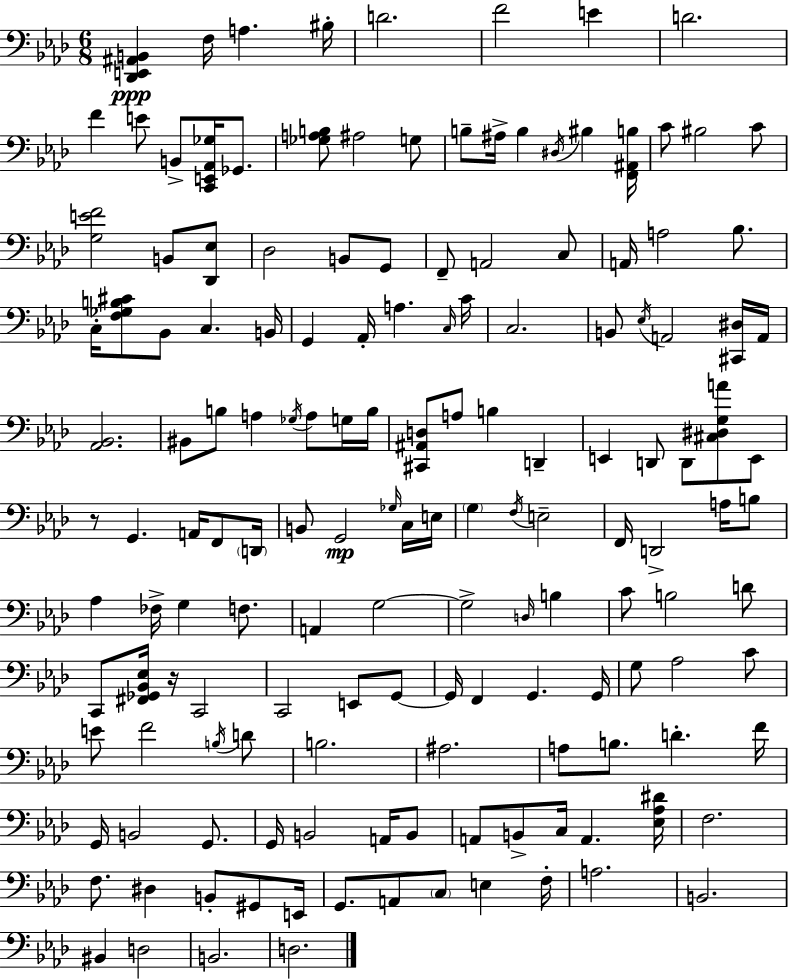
{
  \clef bass
  \numericTimeSignature
  \time 6/8
  \key aes \major
  <des, e, ais, b,>4\ppp f16 a4. bis16-. | d'2. | f'2 e'4 | d'2. | \break f'4 e'8 b,8-> <c, e, aes, ges>16 ges,8. | <ges a b>8 ais2 g8 | b8-- ais16-> b4 \acciaccatura { dis16 } bis4 <f, ais, b>16 | c'8 bis2 c'8 | \break <g e' f'>2 b,8 <des, ees>8 | des2 b,8 g,8 | f,8-- a,2 c8 | a,16 a2 bes8. | \break c16-. <f ges b cis'>8 bes,8 c4. b,16 | g,4 aes,16-. a4. \grace { c16 } c'16 | c2. | b,8 \acciaccatura { ees16 } a,2 <cis, dis>16 a,16 | \break <aes, bes,>2. | bis,8 b8 a4 \acciaccatura { ges16 } a8 g16 b16 | <cis, ais, d>8 a8 b4 d,4-- | e,4 d,8 d,8 <cis dis g a'>8 e,8 | \break r8 g,4. a,16 f,8 \parenthesize d,16 | b,8 g,2\mp \grace { ges16 } c16 e16 | \parenthesize g4 \acciaccatura { f16 } e2-- | f,16 d,2-> a16 b8 | \break aes4 fes16-> g4 f8. | a,4 g2~ | g2-> \grace { d16 } b4 | c'8 b2 d'8 | \break c,8 <fis, ges, bes, ees>16 r16 c,2 | c,2 e,8 g,8~ | g,16 f,4 g,4. g,16 | g8 aes2 c'8 | \break e'8 f'2 \acciaccatura { b16 } d'8 | b2. | ais2. | a8 b8. d'4.-. f'16 | \break g,16 b,2 g,8. | g,16 b,2 a,16 b,8 | a,8 b,8-> c16 a,4. <ees aes dis'>16 | f2. | \break f8. dis4 b,8-. gis,8 e,16 | g,8. a,8 \parenthesize c8 e4 f16-. | a2. | b,2. | \break bis,4 d2 | b,2. | d2. | \bar "|."
}